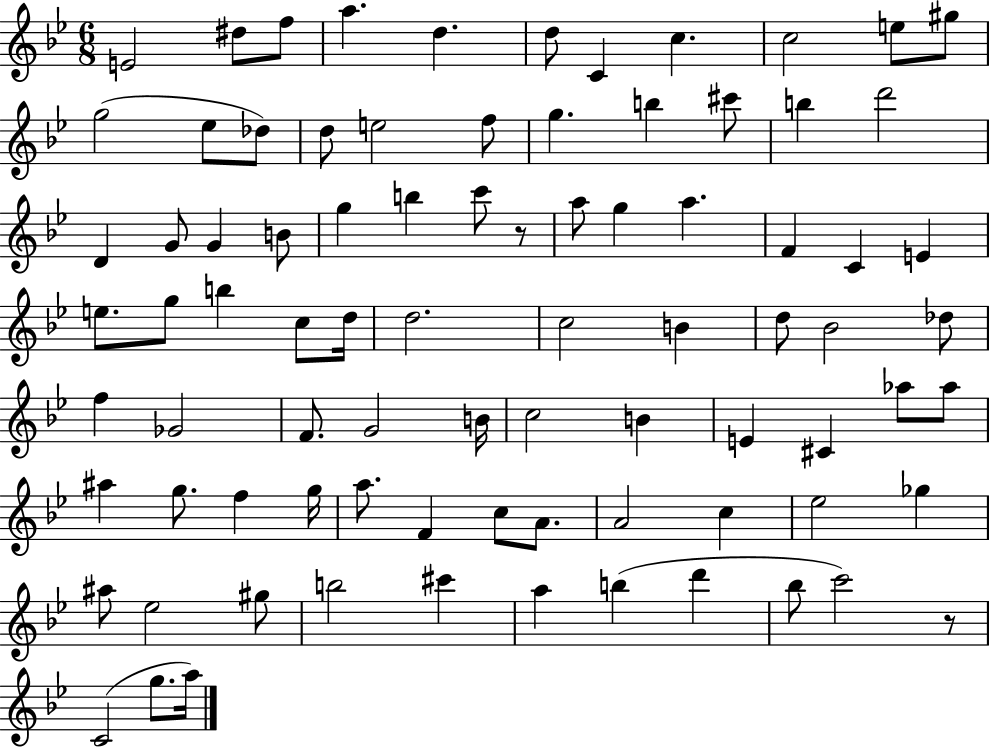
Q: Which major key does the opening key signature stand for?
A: Bb major